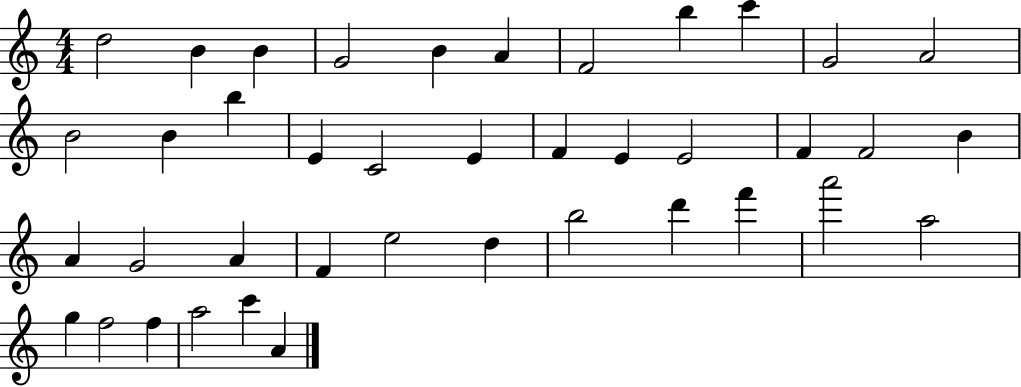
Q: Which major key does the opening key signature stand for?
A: C major